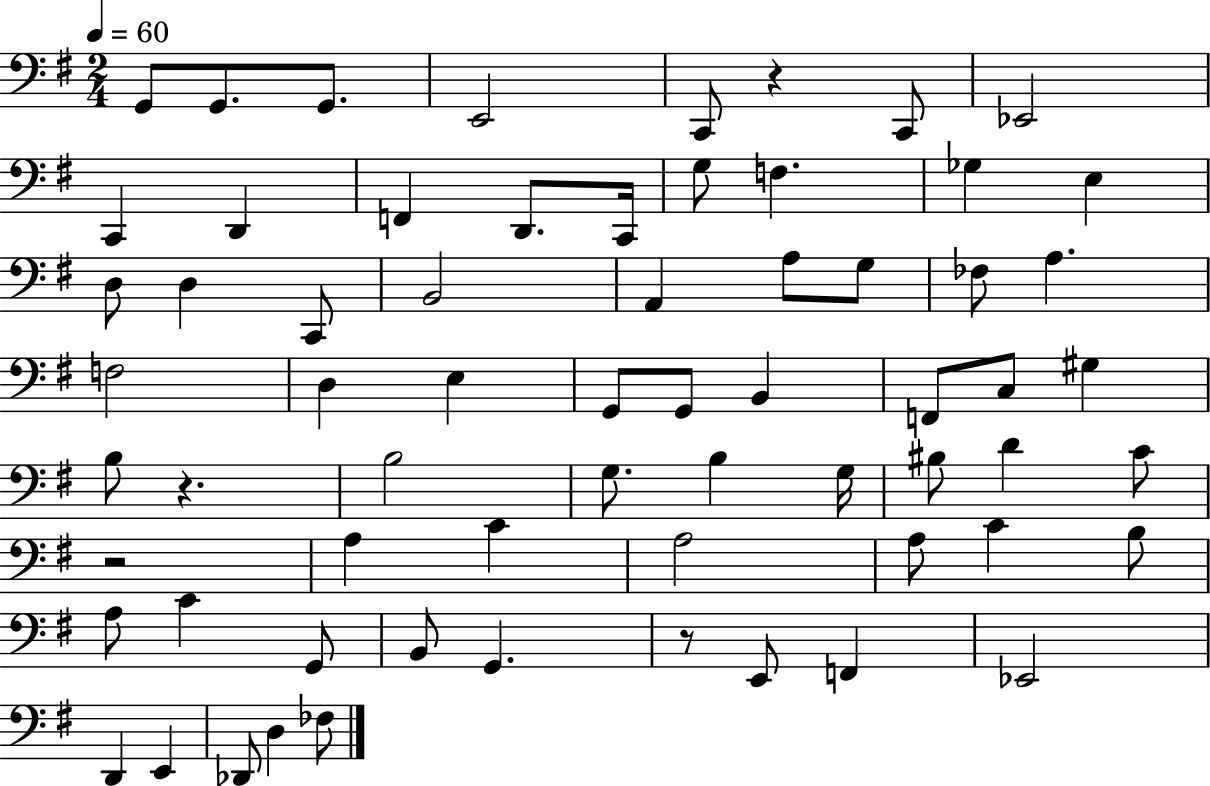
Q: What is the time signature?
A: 2/4